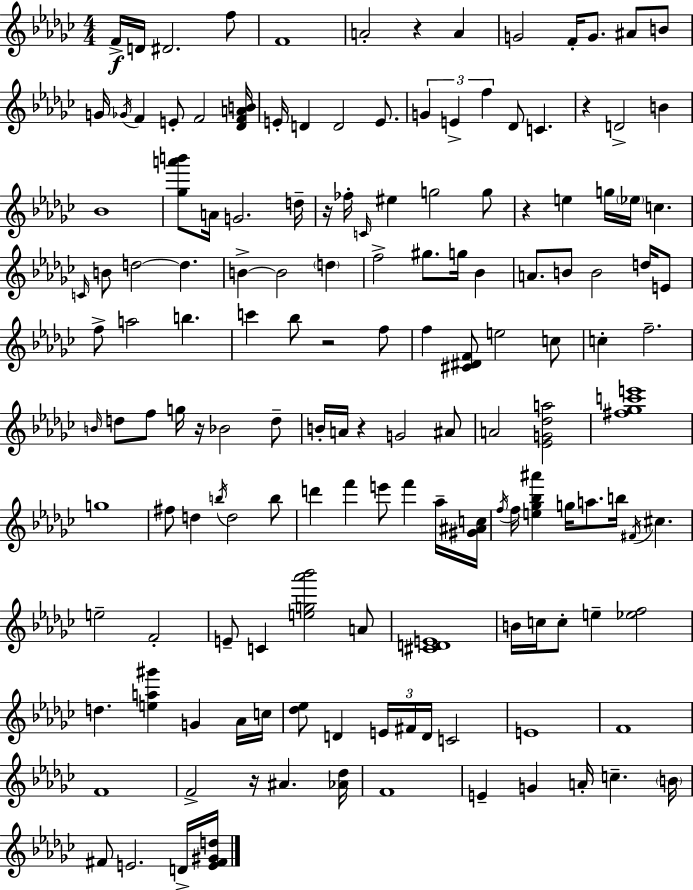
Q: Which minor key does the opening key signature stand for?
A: Eb minor